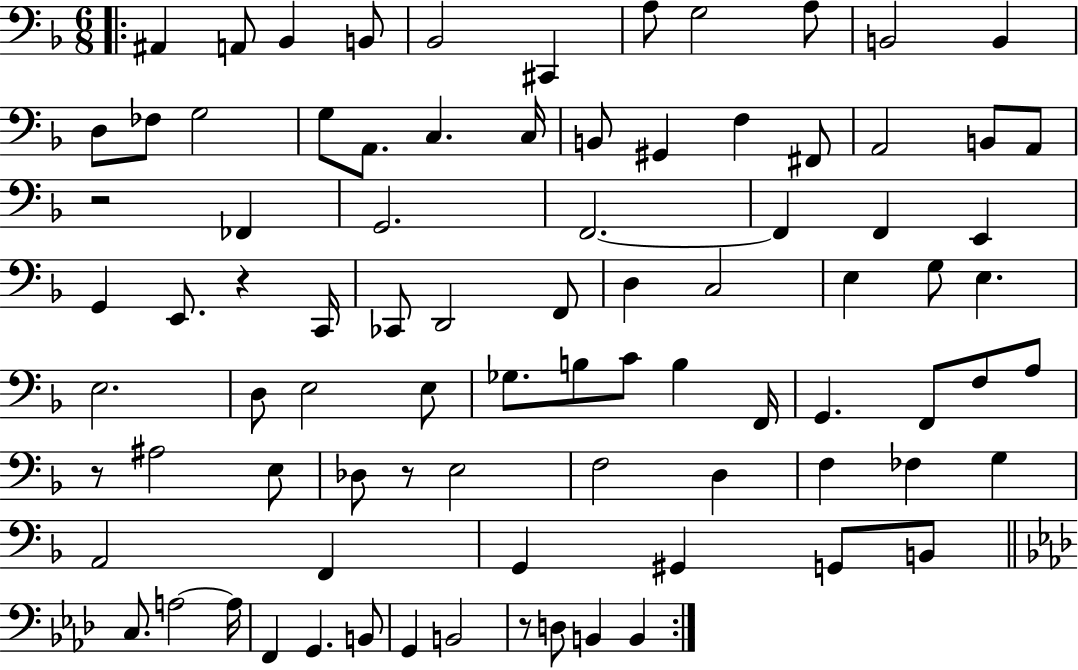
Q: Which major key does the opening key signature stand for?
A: F major